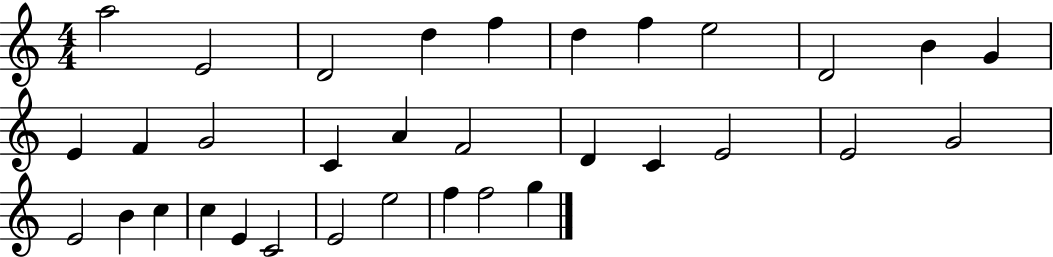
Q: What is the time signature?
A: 4/4